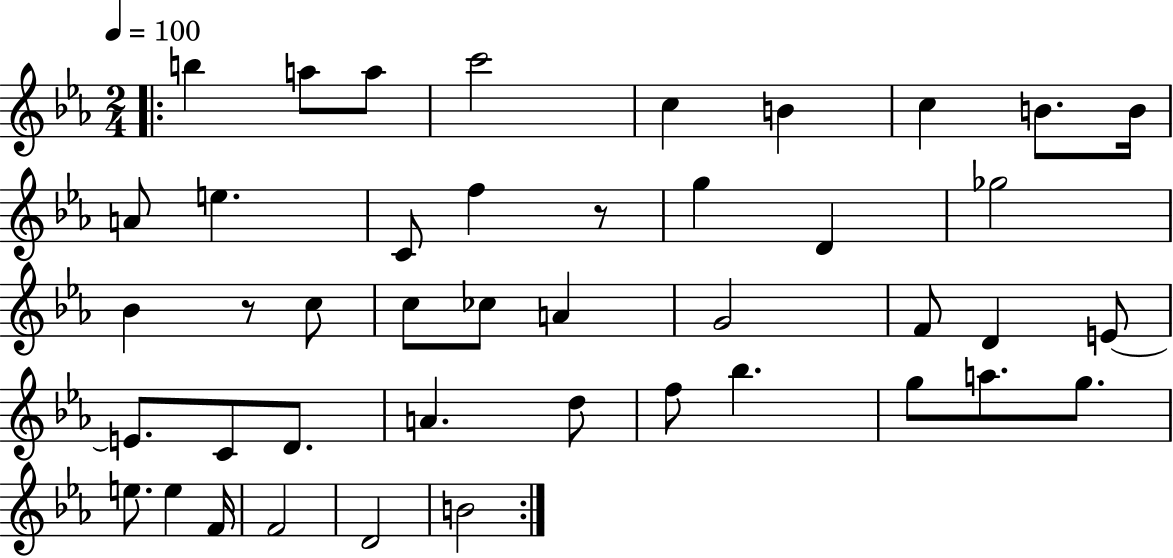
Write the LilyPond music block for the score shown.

{
  \clef treble
  \numericTimeSignature
  \time 2/4
  \key ees \major
  \tempo 4 = 100
  \repeat volta 2 { \bar ".|:" b''4 a''8 a''8 | c'''2 | c''4 b'4 | c''4 b'8. b'16 | \break a'8 e''4. | c'8 f''4 r8 | g''4 d'4 | ges''2 | \break bes'4 r8 c''8 | c''8 ces''8 a'4 | g'2 | f'8 d'4 e'8~ | \break e'8. c'8 d'8. | a'4. d''8 | f''8 bes''4. | g''8 a''8. g''8. | \break e''8. e''4 f'16 | f'2 | d'2 | b'2 | \break }
}